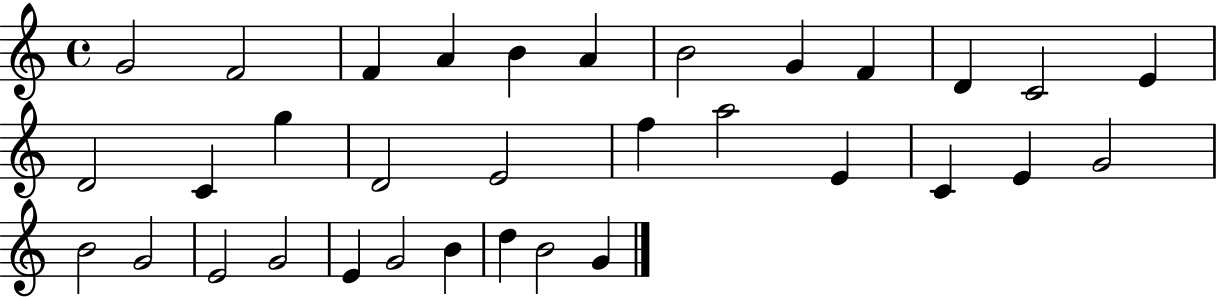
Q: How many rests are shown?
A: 0